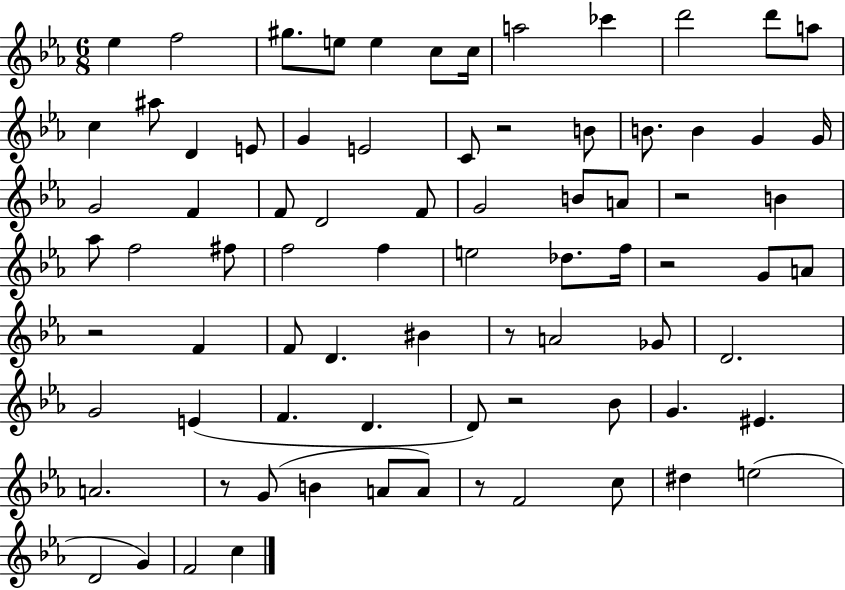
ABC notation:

X:1
T:
M:6/8
L:1/8
K:Eb
e2 f4 | ^g3/2 =e =e2 c c/2 | =a4 _c'2 | d'4 d' =a |
c2 ^a D2 =E | G2 =E4 | C z4 =B | =B3/2 =B2 G2 G/2 |
G4 F2 | F D4 F | G4 =B =A | z4 =B2 |
a f4 ^f | f4 f2 | =e4 _d3/2 f/2 | z4 G =A |
z4 F2 | F D3 ^B2 | z =A4 _G | D6 |
G4 (=E2 | F3 D3 | D) z4 B | G3 ^E3 |
=A6 | z (G =B2 =A =A) | z F4 c | ^d2 (=e4 |
D4 G2) | F4 c2 |]